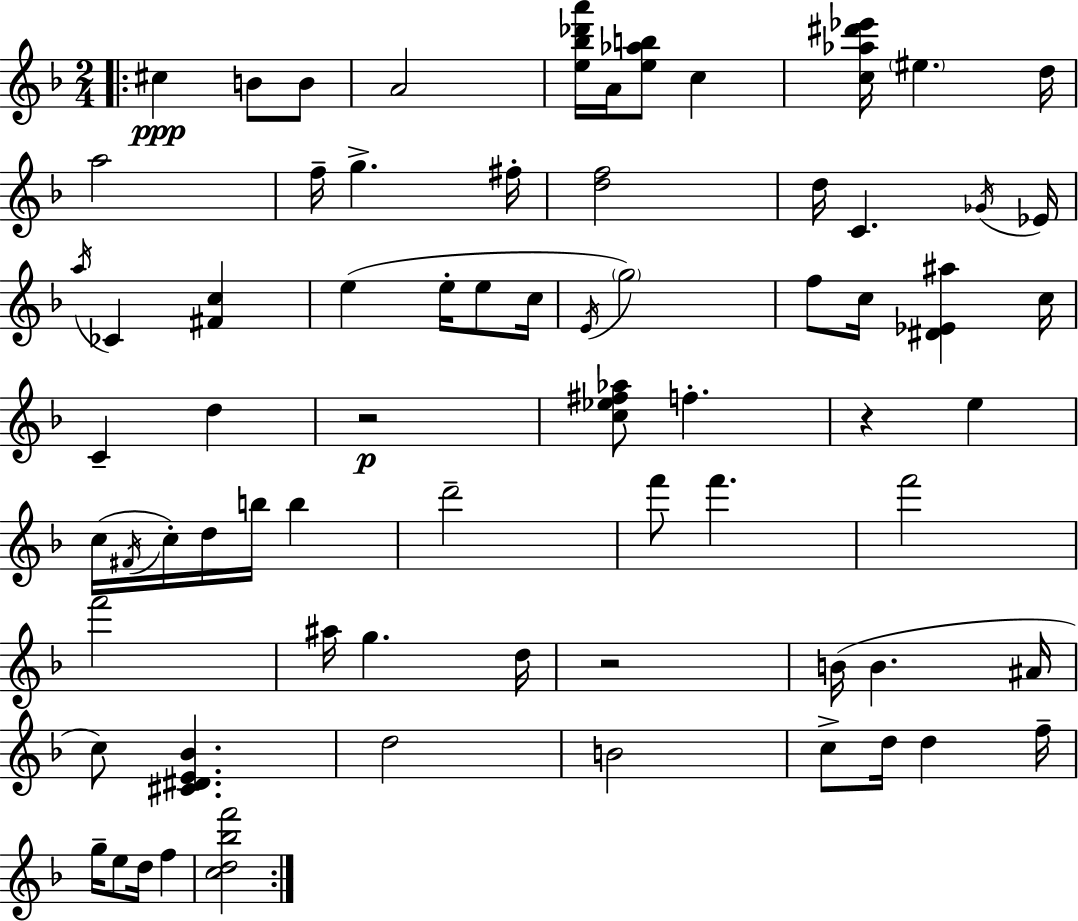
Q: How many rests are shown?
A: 3